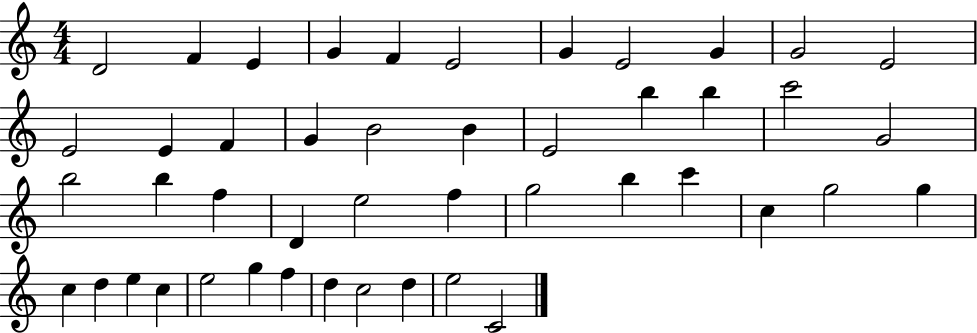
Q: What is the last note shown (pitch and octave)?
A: C4